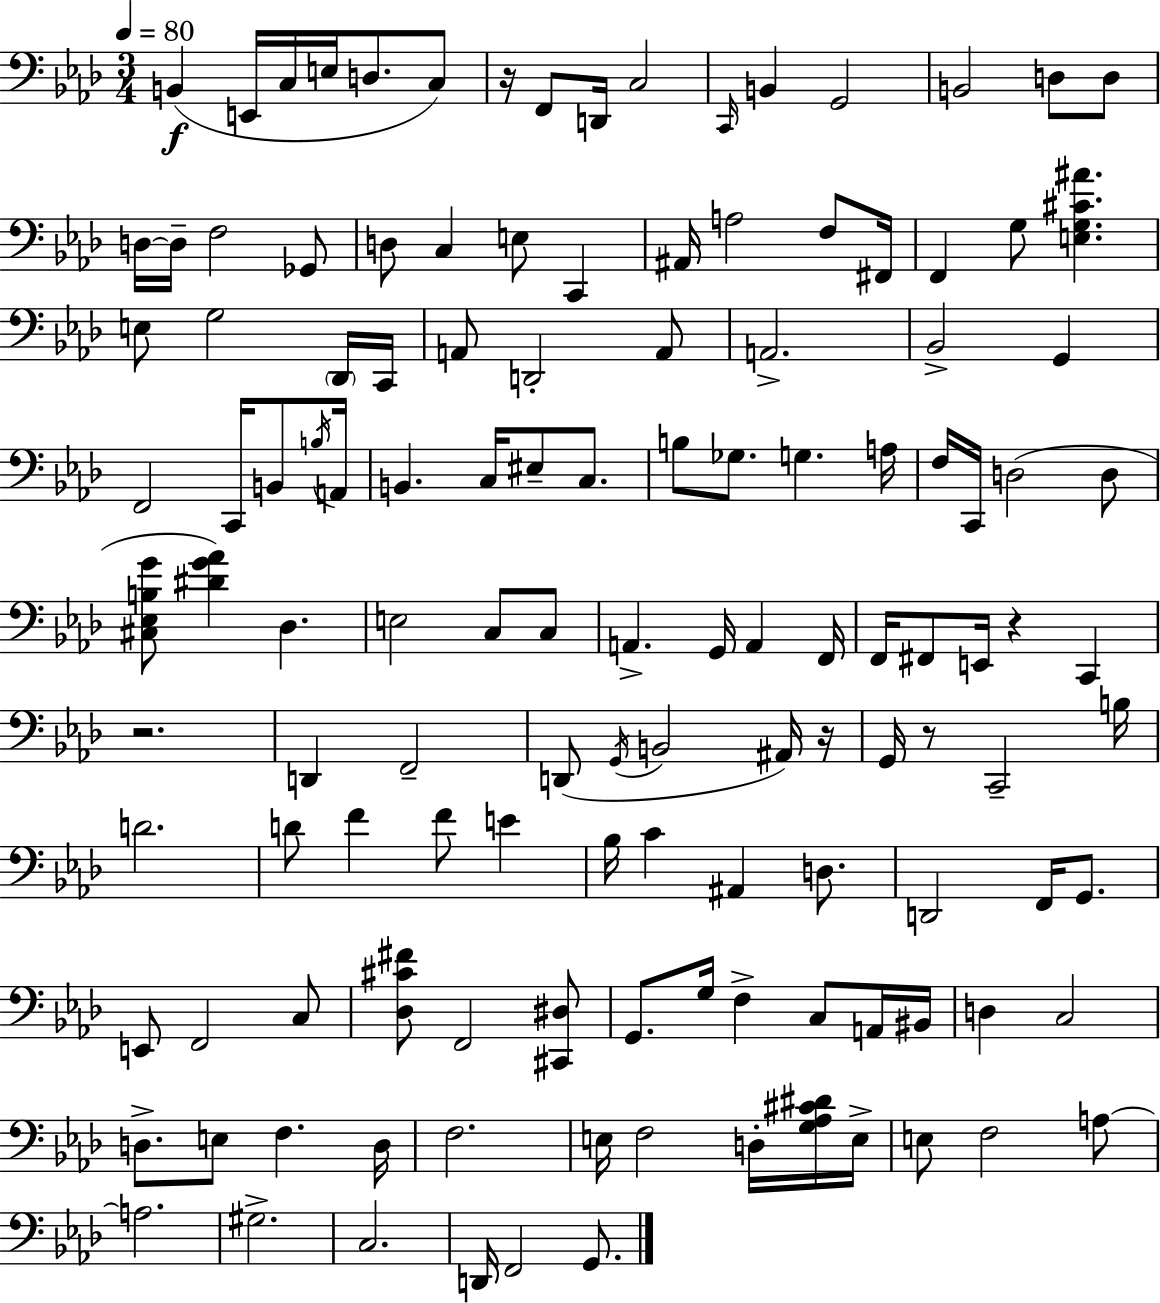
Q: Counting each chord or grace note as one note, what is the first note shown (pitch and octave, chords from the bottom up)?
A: B2